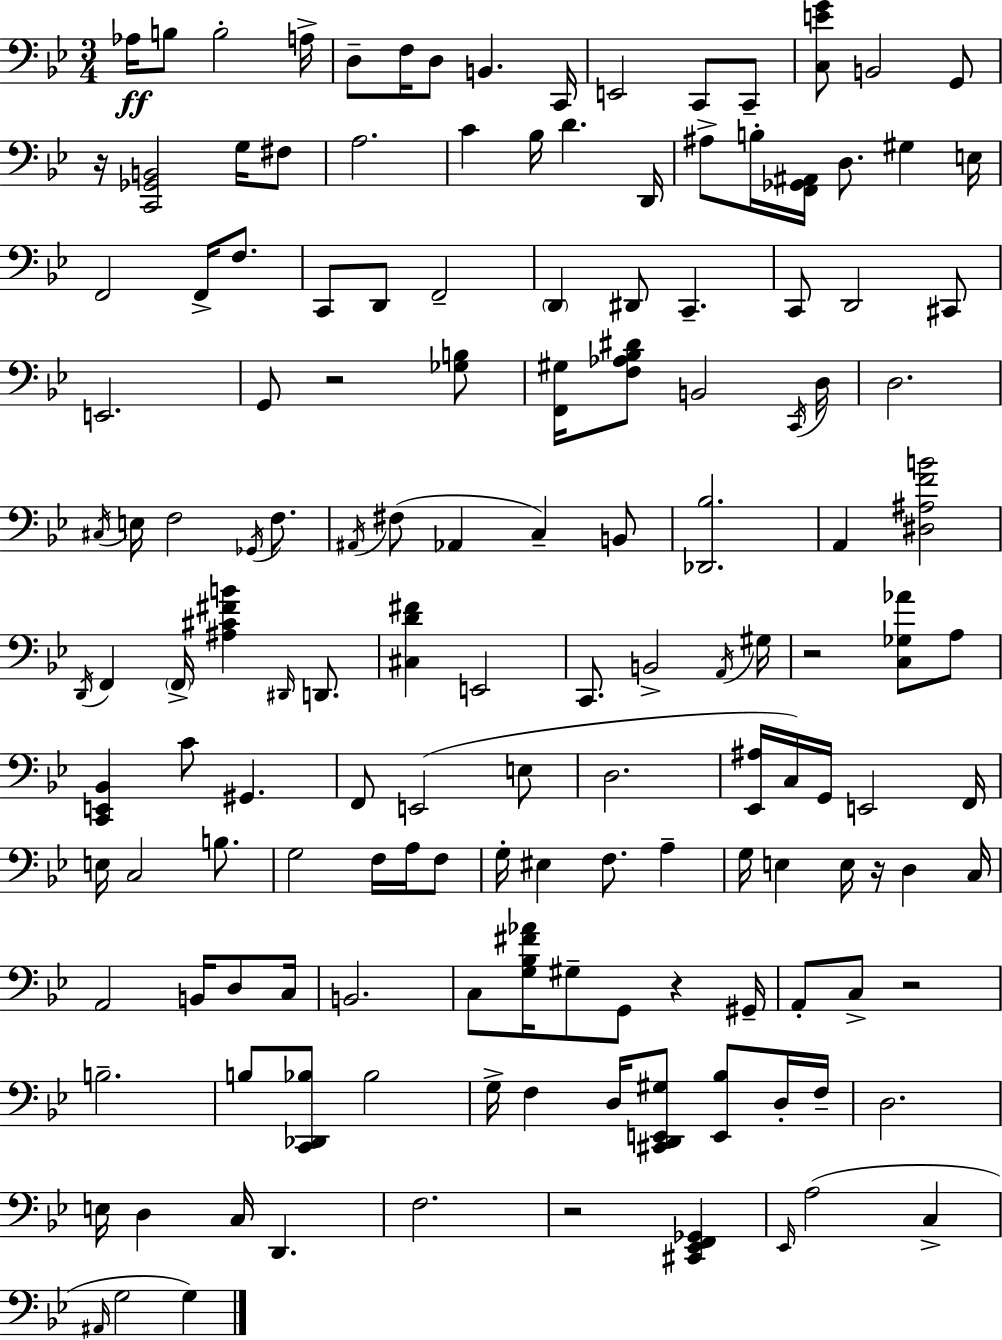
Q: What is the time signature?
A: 3/4